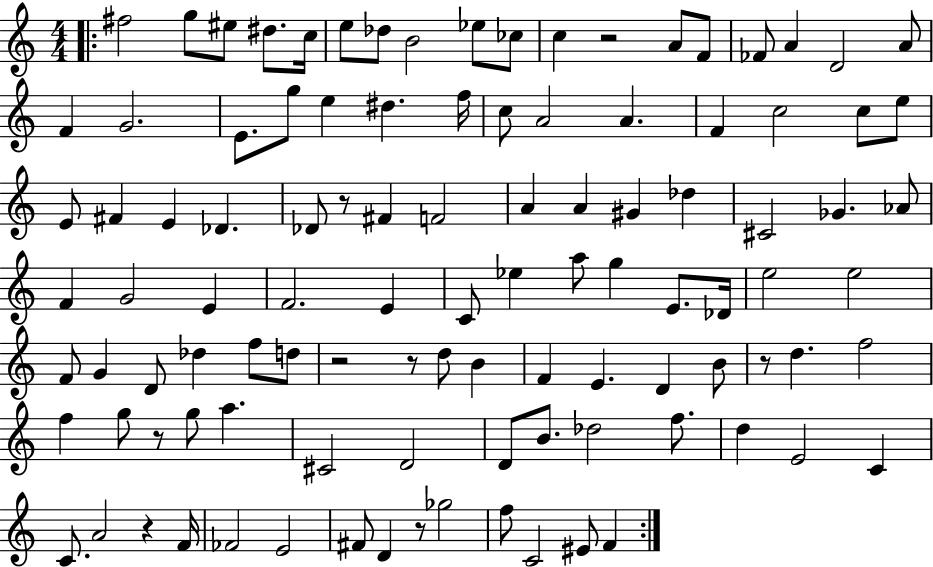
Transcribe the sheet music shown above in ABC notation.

X:1
T:
M:4/4
L:1/8
K:C
|: ^f4 g ^e ^d3/2 c/2 | e _d B4 _e _c | c2 z4 A F | _F A2 D4 A |
F2 G6 | E3/2 g e2 ^d3 f/2 | c A4 A3 | F2 c4 c e |
E ^F2 E2 _D3 | _D z ^F2 =F4 | A2 A2 ^G2 _d2 | ^C4 _G3 _A |
F2 G4 E2 | F6 E2 | C _e2 a g2 =E3/2 _D/2 | e4 e4 |
F G2 D _d2 f =d | z4 z d B2 | F2 E3 D2 B | z d3 f4 |
f2 g z g a3 | ^C4 D4 | D B3/2 _d4 f3/2 | d2 E4 C2 |
C3/2 A4 z2 F/2 | _F4 E4 | ^F D2 z _g4 | f C4 ^E F2 :|